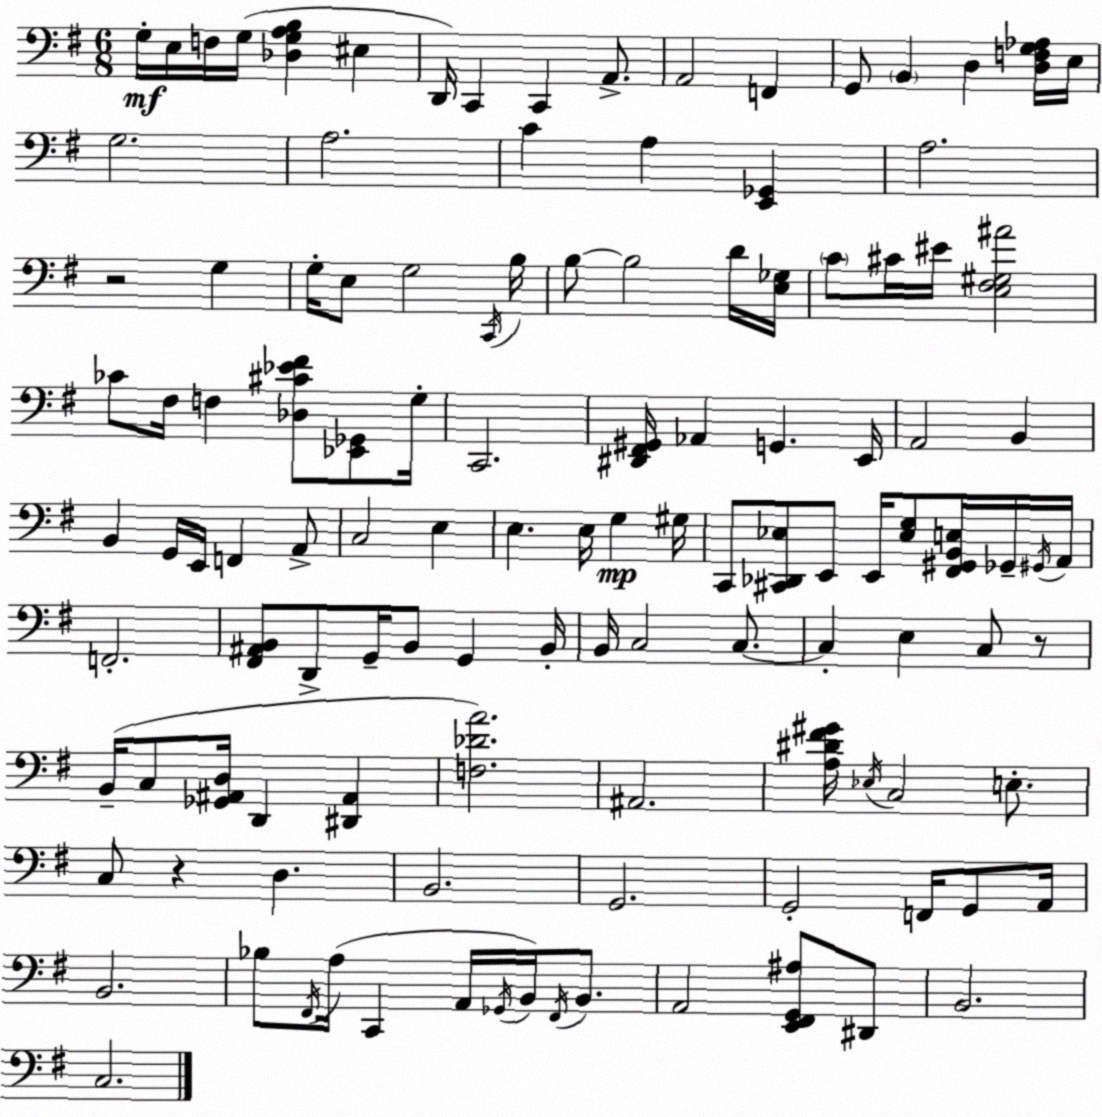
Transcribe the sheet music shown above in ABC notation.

X:1
T:
M:6/8
L:1/8
K:Em clef=bass
!mf!.G,/2 E,/2 =F,/2 (G,/2 [_D,G,A,B,]2 ^E,2 | D,,/2) C,,2 C,,2 !accent!A,,3/2 | A,,4 =F,,2 | G,, B,,2 D,2 [D,=F,G,_A,]/2 E,/2 |
G,6 | A,6 | C2 A,2 [E,,_G,,]2 | A,6 |
z4 G,2 | .G,/2 E, G,4 {/C,,/2} B,/2 | B,- B,4 D/2 [E,_G,]/2 | C ^C/2 ^E/2 [=E,F,^G,^A]4 |
_C F,/2 =F,2 [_D,^C_E^F] [_E,,_G,,] .=G,/2 | C,,6 | [^D,,F,,^G,,]/2 _A,,2 =G,,3 E,,/2 | A,,4 B,,2 |
B,,2 G,,/2 E,,/2 =F,,2 !accent!A,, | C,4 E,2 | E,3 E,/2 !mp!G,2 ^G,/2 | C,, [^C,,_D,,_E,] =E,, =E,,/2 [_E,G,] [F,,^G,,B,,=E,]/2 !tenuto!_G,,/2 {/^G,,/2} A,,/2 |
.=F,,6 | [F,,^A,,B,,] !accent!D,, !tenuto!G,,/2 B,, G,,2 .B,,/2 | B,,/2 C,4 C,3/2- | .C,2 E,2 C, z |
(!tenuto!B,,/2 C, [_G,,^A,,D,]/2 D,,2 [^D,,^A,,]2 | [=F,_DA]6) | ^A,,6 | [A,^DF^G]/2 {/_E,/2} C,4 .=E,3/2 |
C, z2 D,3 | B,,6 | G,,6 | .G,,4 =F,,/2 G,, A,,/2 |
B,,6 | _B, {/F,,/2} (A,/2 C,,2 A,,/2 {/_G,,/2} =B,,/2) {/F,,/2} =B,,3/2 | A,,4 [E,,F,,G,,^A,] ^D,, | B,,6 |
C,6 |]